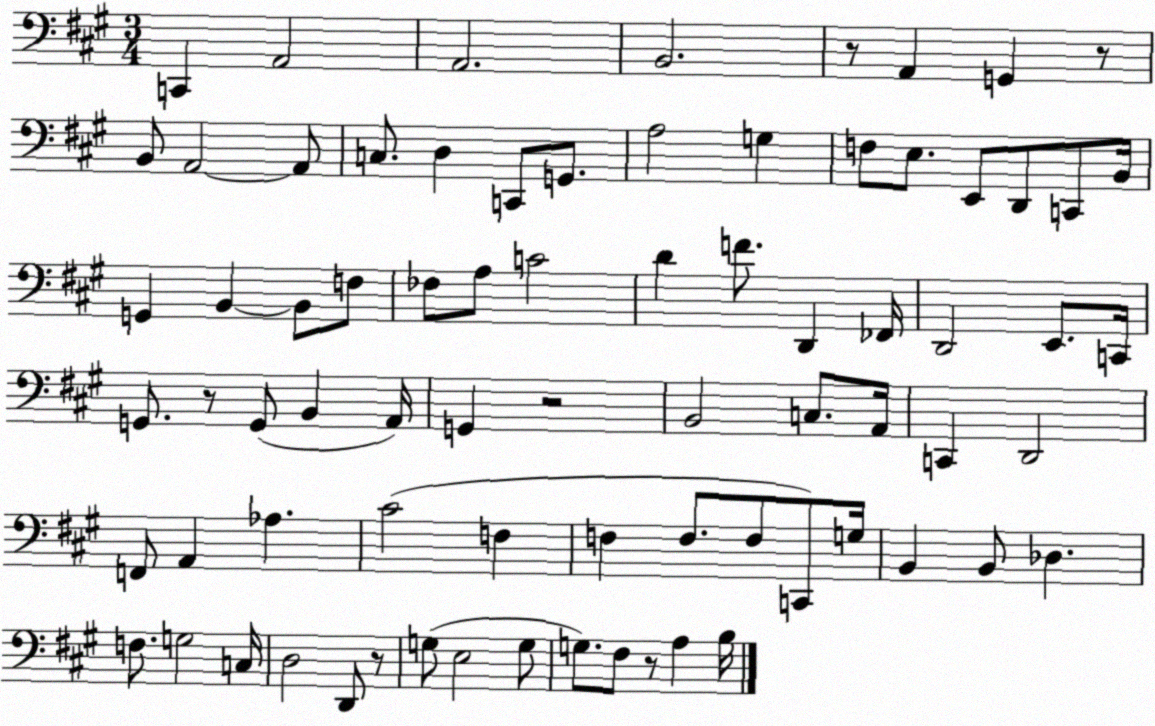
X:1
T:
M:3/4
L:1/8
K:A clef=bass
=C,,2 A,,4 | A,,6 | B,,6 | z A,,2 =G,,2 z |
B,, A,,4- A,, | =C,3/2 D,2 =C,, =G,,3/2 | A,4 =G,2 | =F, E,3/2 E,, D,, =C,, B,,/2 |
=G,,2 B,,2- B,, =F, | _F, A, =C4 | D2 =F3/2 D,,2 _F,,/2 | D,,4 E,,3/2 =C,,/2 |
=G,,3/2 z (=G,, B,,2 A,,/2) | =G,,2 z4 | B,,4 =C,3/2 A,,/2 | =C,,2 D,,4 |
=F,, A,,2 _A,3 | (C4 =F,2 | =F,2 =F,3/2 =F, =C,,) =G,/2 | B,,2 B,, _D,3 |
=F,3/2 =G,4 =C,/2 | D,4 D,, z | (=G, E,4 =G, | =G,3/2) F, z A,2 B,/2 |]